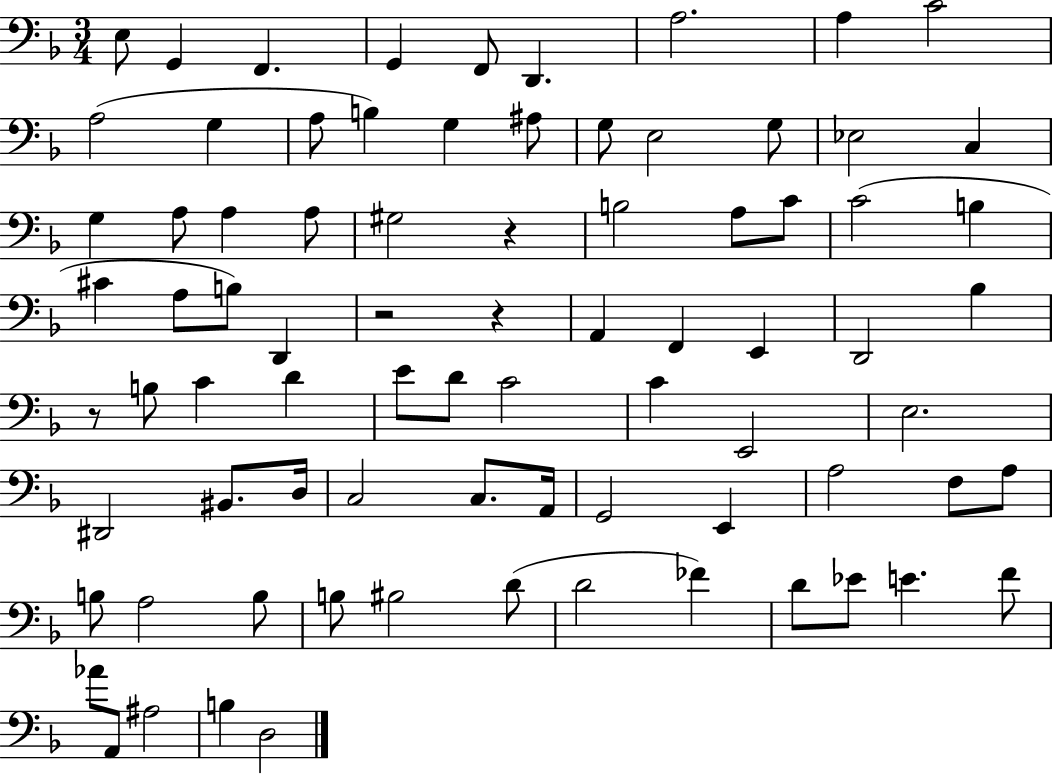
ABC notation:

X:1
T:
M:3/4
L:1/8
K:F clef=bass
E, G,,2 F,,3 | G,,2 F,, D,,3 | A,6 | A,2 C4 |
(A,4 G,2 | A, =B,2) G,2 ^A, | G, E,4 G, | _E,4 C,2 |
G,2 A, A,2 A, | ^G,4 z2 | =B,4 A, C | (C4 =B,2 |
^C2 A, =B,) D,,2 | z4 z2 | A,,2 F,,2 E,,2 | D,,4 B,2 |
z =B, C2 D2 | E D C4 | C2 E,,4 | E,6 |
^D,,4 ^B,,3/2 =D,/2 | C,4 C,3/2 A,,/2 | G,,4 E,,2 | A,4 F, A, |
=B, A,4 =B, | =B, ^B,4 (D | D4 _F2) | D _E =E3 F |
_A =A,, ^A,4 | =B,2 D,4 |]